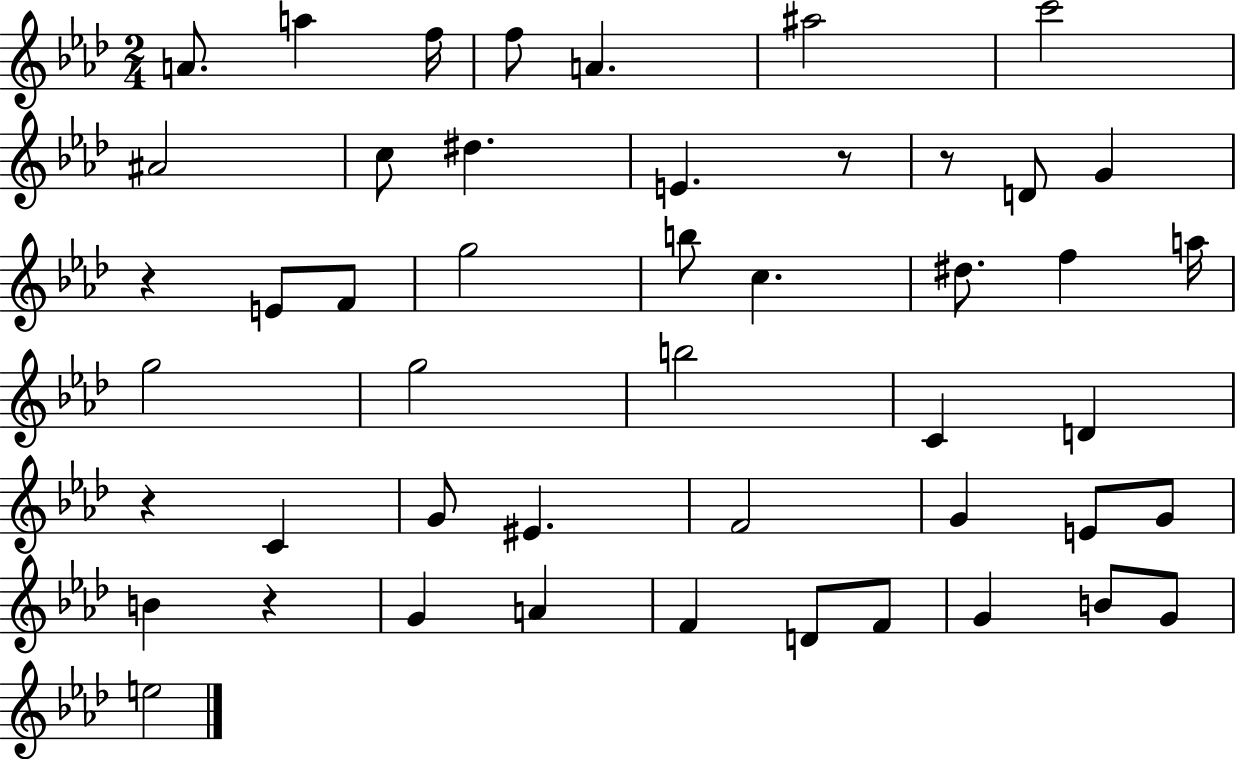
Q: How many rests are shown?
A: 5